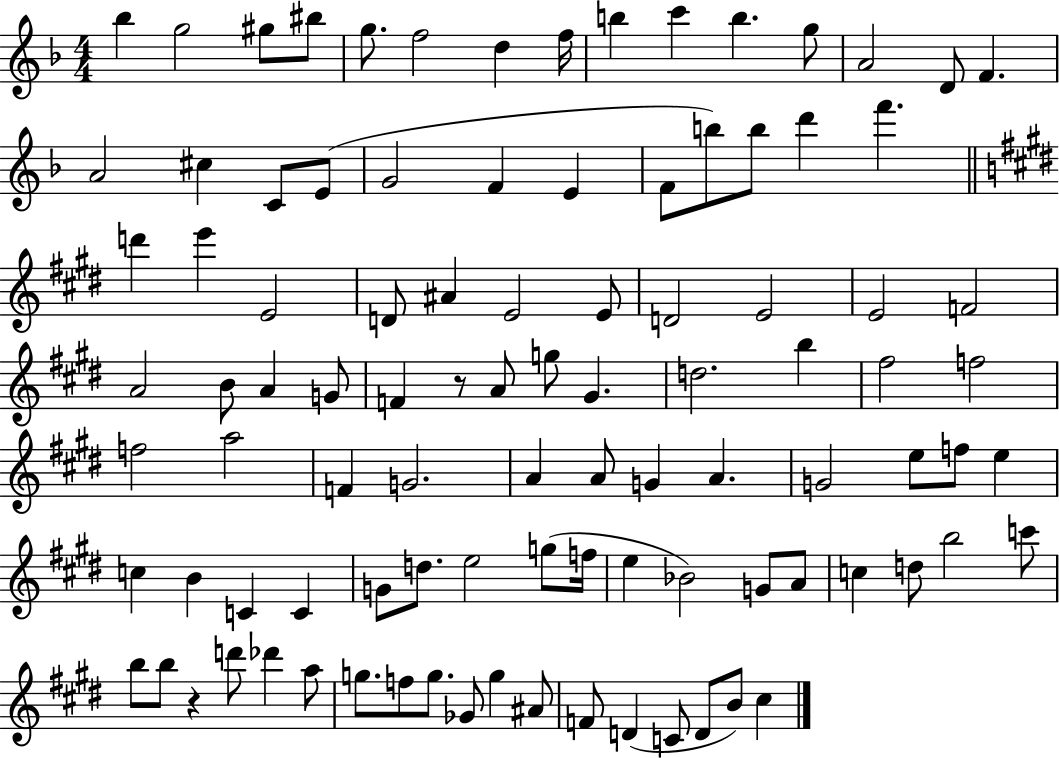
{
  \clef treble
  \numericTimeSignature
  \time 4/4
  \key f \major
  bes''4 g''2 gis''8 bis''8 | g''8. f''2 d''4 f''16 | b''4 c'''4 b''4. g''8 | a'2 d'8 f'4. | \break a'2 cis''4 c'8 e'8( | g'2 f'4 e'4 | f'8 b''8) b''8 d'''4 f'''4. | \bar "||" \break \key e \major d'''4 e'''4 e'2 | d'8 ais'4 e'2 e'8 | d'2 e'2 | e'2 f'2 | \break a'2 b'8 a'4 g'8 | f'4 r8 a'8 g''8 gis'4. | d''2. b''4 | fis''2 f''2 | \break f''2 a''2 | f'4 g'2. | a'4 a'8 g'4 a'4. | g'2 e''8 f''8 e''4 | \break c''4 b'4 c'4 c'4 | g'8 d''8. e''2 g''8( f''16 | e''4 bes'2) g'8 a'8 | c''4 d''8 b''2 c'''8 | \break b''8 b''8 r4 d'''8 des'''4 a''8 | g''8. f''8 g''8. ges'8 g''4 ais'8 | f'8 d'4( c'8 d'8 b'8) cis''4 | \bar "|."
}